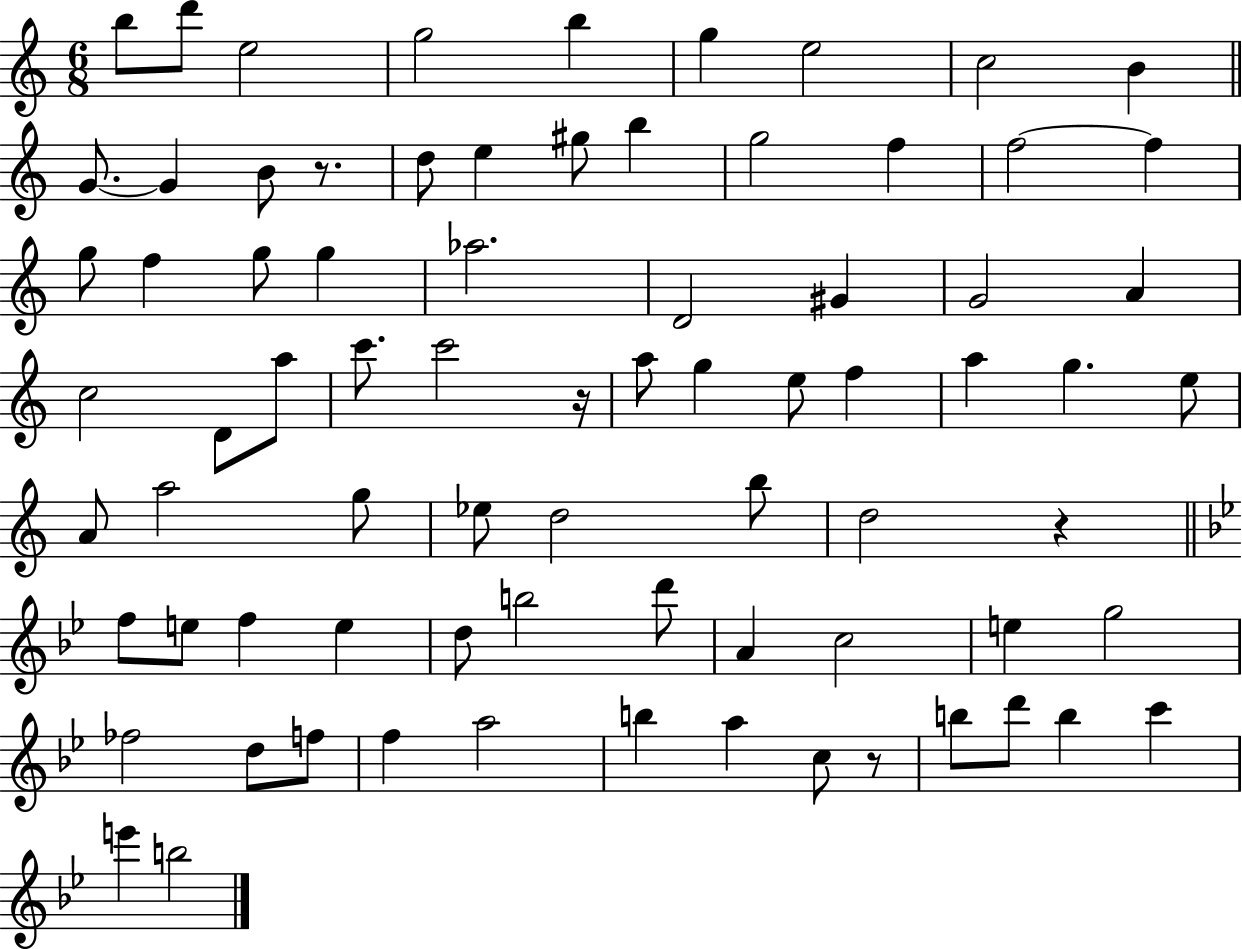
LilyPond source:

{
  \clef treble
  \numericTimeSignature
  \time 6/8
  \key c \major
  b''8 d'''8 e''2 | g''2 b''4 | g''4 e''2 | c''2 b'4 | \break \bar "||" \break \key a \minor g'8.~ g'4 b'8 r8. | d''8 e''4 gis''8 b''4 | g''2 f''4 | f''2~ f''4 | \break g''8 f''4 g''8 g''4 | aes''2. | d'2 gis'4 | g'2 a'4 | \break c''2 d'8 a''8 | c'''8. c'''2 r16 | a''8 g''4 e''8 f''4 | a''4 g''4. e''8 | \break a'8 a''2 g''8 | ees''8 d''2 b''8 | d''2 r4 | \bar "||" \break \key g \minor f''8 e''8 f''4 e''4 | d''8 b''2 d'''8 | a'4 c''2 | e''4 g''2 | \break fes''2 d''8 f''8 | f''4 a''2 | b''4 a''4 c''8 r8 | b''8 d'''8 b''4 c'''4 | \break e'''4 b''2 | \bar "|."
}